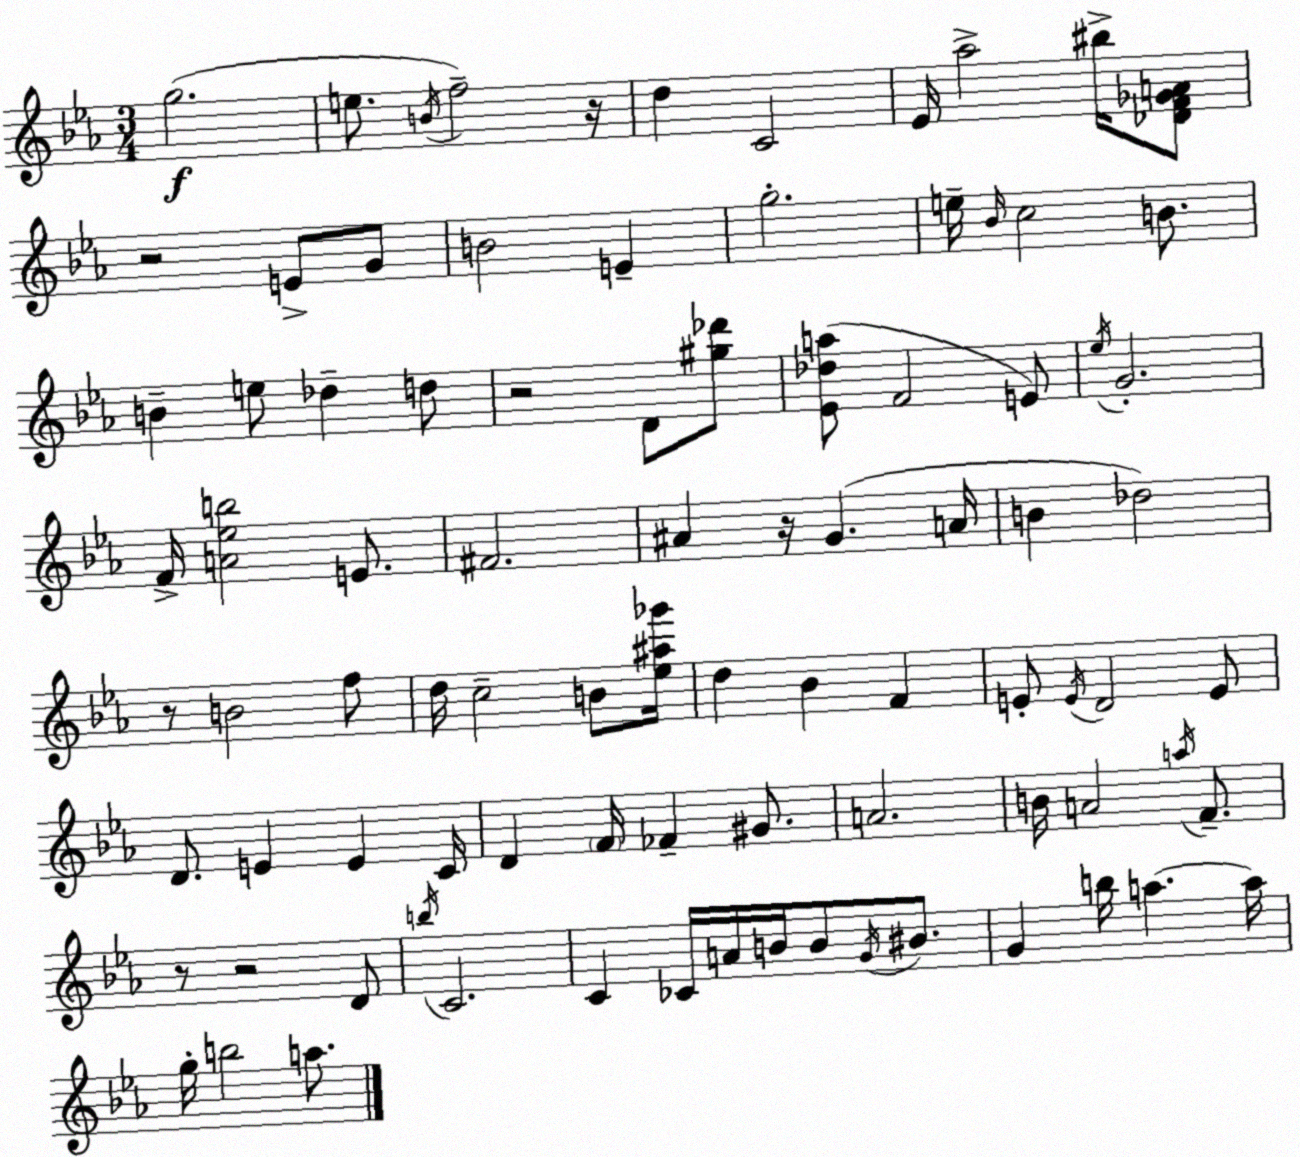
X:1
T:
M:3/4
L:1/8
K:Cm
(!f!g6 | =e3/2 {/=B/2} !tenuto!f4) z/2 | d2 C4 | E/2 !accent!a4 !accent!^b/2 [_DF_G=A] |
z4 !accent!=E G | =B4 !tenuto!=E2 | .g6 | !tenuto!=e/2 {B/2} c4 =B3/2 |
!tenuto!=B2 =e !tenuto!_d2 =d | z4 D [^g_d'] | ([E_d=a] F4 =E) | {/e/2} .G6 |
!accent!F/2 [=Ae=b]4 =E3/2 | ^F6 | ^A2 z/2 (G3 =A/2 | =B2 _d4) |
z =B4 f | d/2 !tenuto!c4 =B [e^a_g']/2 | d2 B2 F2 | .=E {/=E/2} D4 =E |
D3/2 =E2 =E2 C/2 | D2 F/2 !tenuto!_F2 ^G3/2 | =A6 | =B/2 =A4 {/=a/2} !tenuto!F3/2 |
z z4 D | {/=b/2} C6 | C2 _C/2 =A/2 =B/2 =B {/G/2} ^B3/2 | G2 =b/2 =a3- =a/2 |
.g/2 =b4 =a3/2 |]